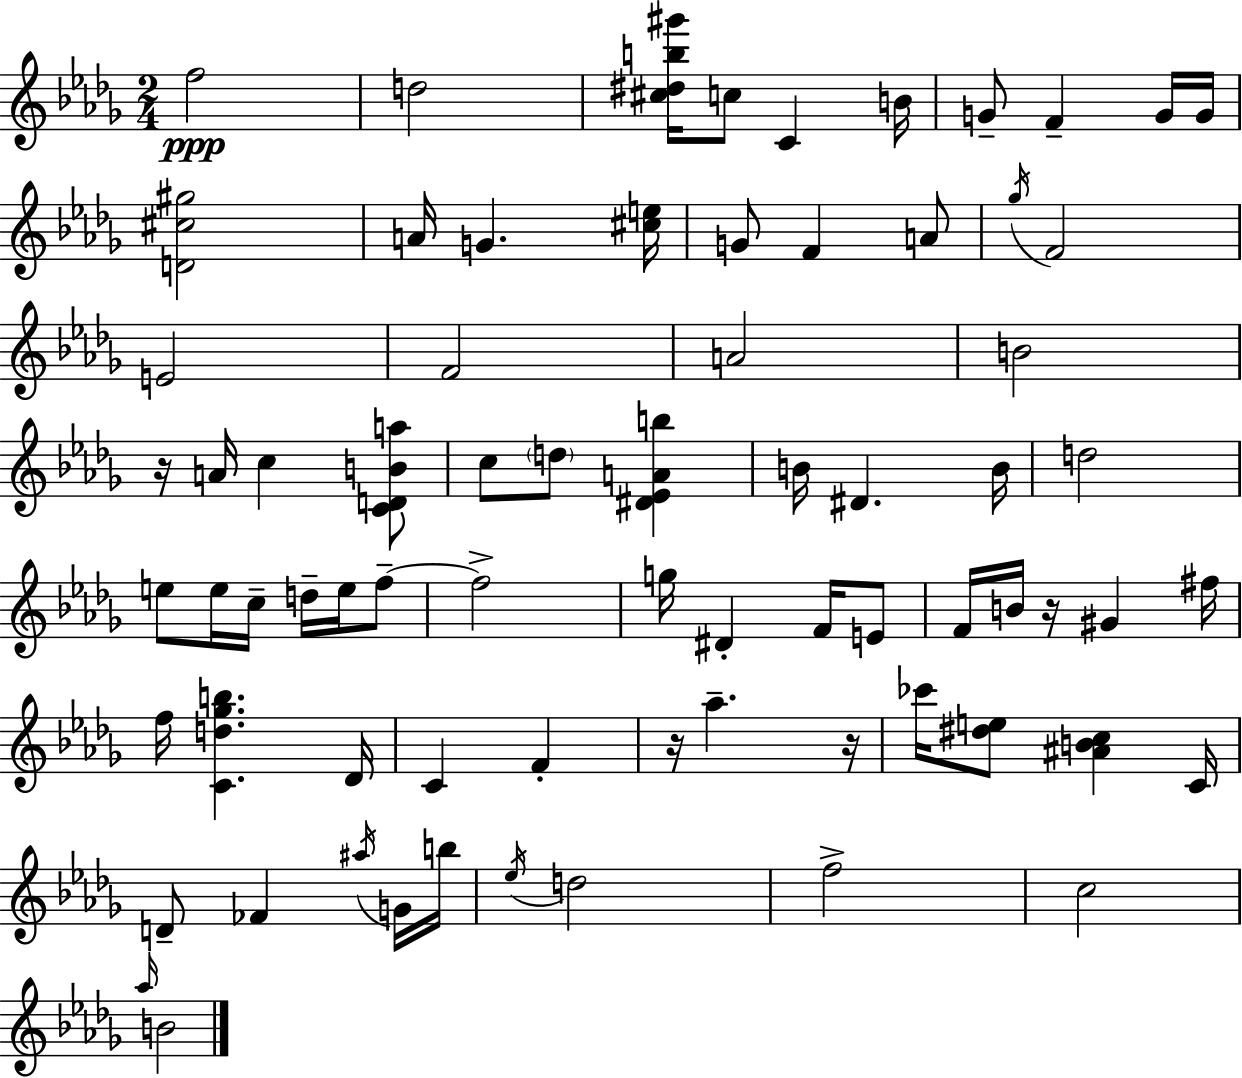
{
  \clef treble
  \numericTimeSignature
  \time 2/4
  \key bes \minor
  f''2\ppp | d''2 | <cis'' dis'' b'' gis'''>16 c''8 c'4 b'16 | g'8-- f'4-- g'16 g'16 | \break <d' cis'' gis''>2 | a'16 g'4. <cis'' e''>16 | g'8 f'4 a'8 | \acciaccatura { ges''16 } f'2 | \break e'2 | f'2 | a'2 | b'2 | \break r16 a'16 c''4 <c' d' b' a''>8 | c''8 \parenthesize d''8 <dis' ees' a' b''>4 | b'16 dis'4. b'16 | d''2 | \break e''8 e''16 c''16-- d''16-- e''16 f''8--~ | f''2-> | g''16 dis'4-. f'16 e'8 | f'16 b'16 r16 gis'4 fis''16 | \break f''16 <c' d'' ges'' b''>4. des'16 | c'4 f'4-. | r16 aes''4.-- r16 | ces'''16 <dis'' e''>8 <ais' b' c''>4 c'16 | \break d'8-- fes'4 \acciaccatura { ais''16 } g'16 b''16 | \acciaccatura { ees''16 } d''2 | f''2-> | c''2 | \break \grace { aes''16 } b'2 | \bar "|."
}